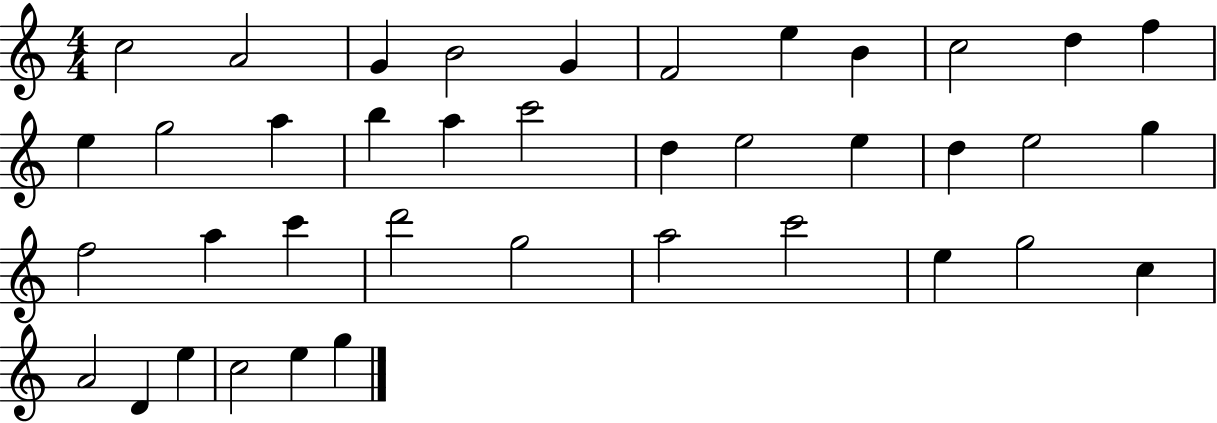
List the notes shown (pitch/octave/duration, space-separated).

C5/h A4/h G4/q B4/h G4/q F4/h E5/q B4/q C5/h D5/q F5/q E5/q G5/h A5/q B5/q A5/q C6/h D5/q E5/h E5/q D5/q E5/h G5/q F5/h A5/q C6/q D6/h G5/h A5/h C6/h E5/q G5/h C5/q A4/h D4/q E5/q C5/h E5/q G5/q